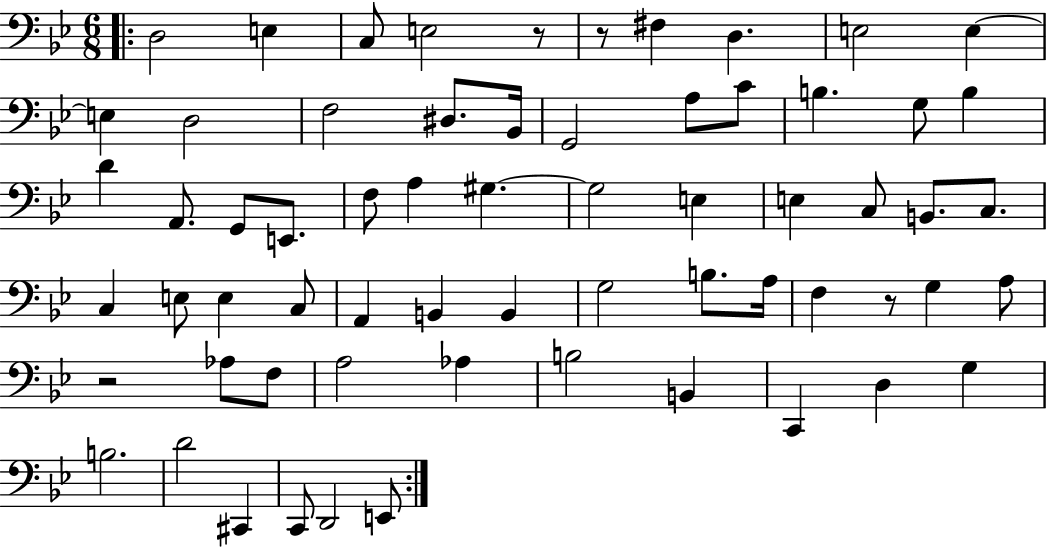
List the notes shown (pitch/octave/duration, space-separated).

D3/h E3/q C3/e E3/h R/e R/e F#3/q D3/q. E3/h E3/q E3/q D3/h F3/h D#3/e. Bb2/s G2/h A3/e C4/e B3/q. G3/e B3/q D4/q A2/e. G2/e E2/e. F3/e A3/q G#3/q. G#3/h E3/q E3/q C3/e B2/e. C3/e. C3/q E3/e E3/q C3/e A2/q B2/q B2/q G3/h B3/e. A3/s F3/q R/e G3/q A3/e R/h Ab3/e F3/e A3/h Ab3/q B3/h B2/q C2/q D3/q G3/q B3/h. D4/h C#2/q C2/e D2/h E2/e